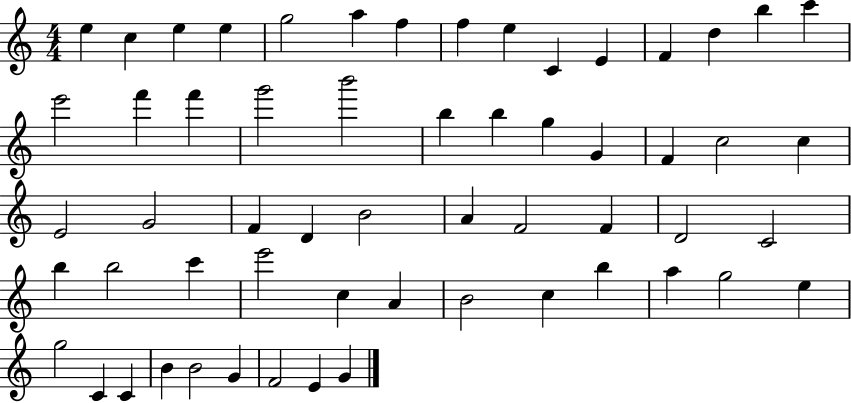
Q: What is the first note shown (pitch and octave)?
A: E5